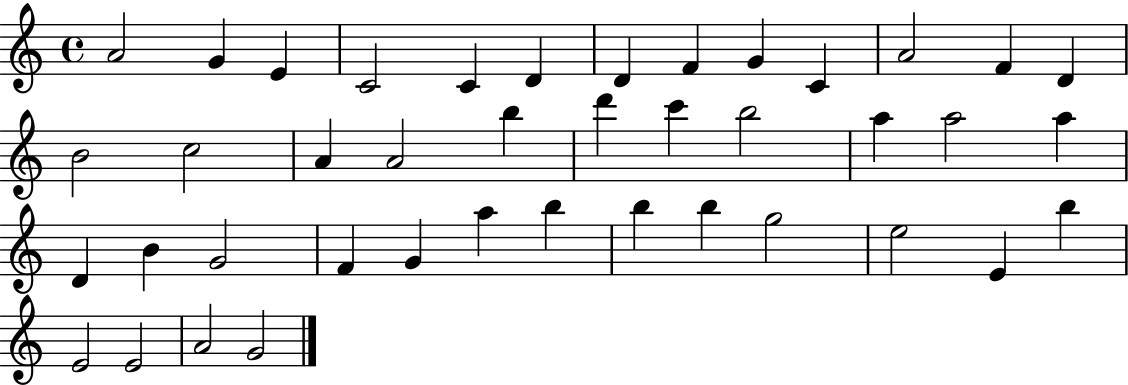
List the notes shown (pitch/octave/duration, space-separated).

A4/h G4/q E4/q C4/h C4/q D4/q D4/q F4/q G4/q C4/q A4/h F4/q D4/q B4/h C5/h A4/q A4/h B5/q D6/q C6/q B5/h A5/q A5/h A5/q D4/q B4/q G4/h F4/q G4/q A5/q B5/q B5/q B5/q G5/h E5/h E4/q B5/q E4/h E4/h A4/h G4/h